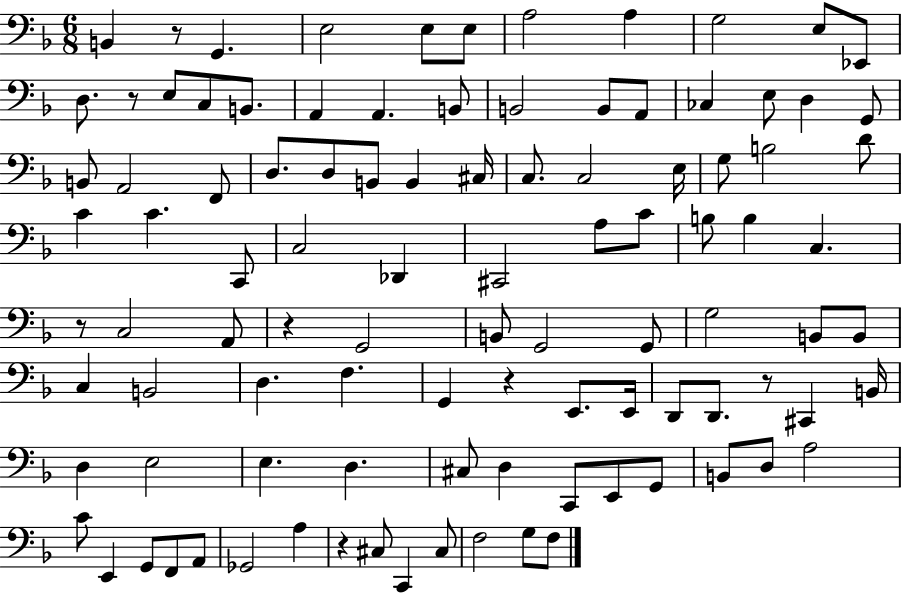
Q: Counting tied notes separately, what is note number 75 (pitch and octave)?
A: D3